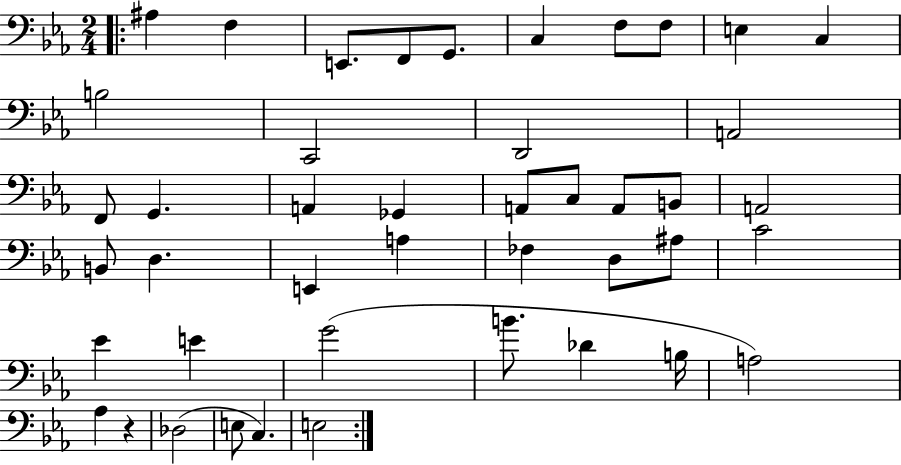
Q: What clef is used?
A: bass